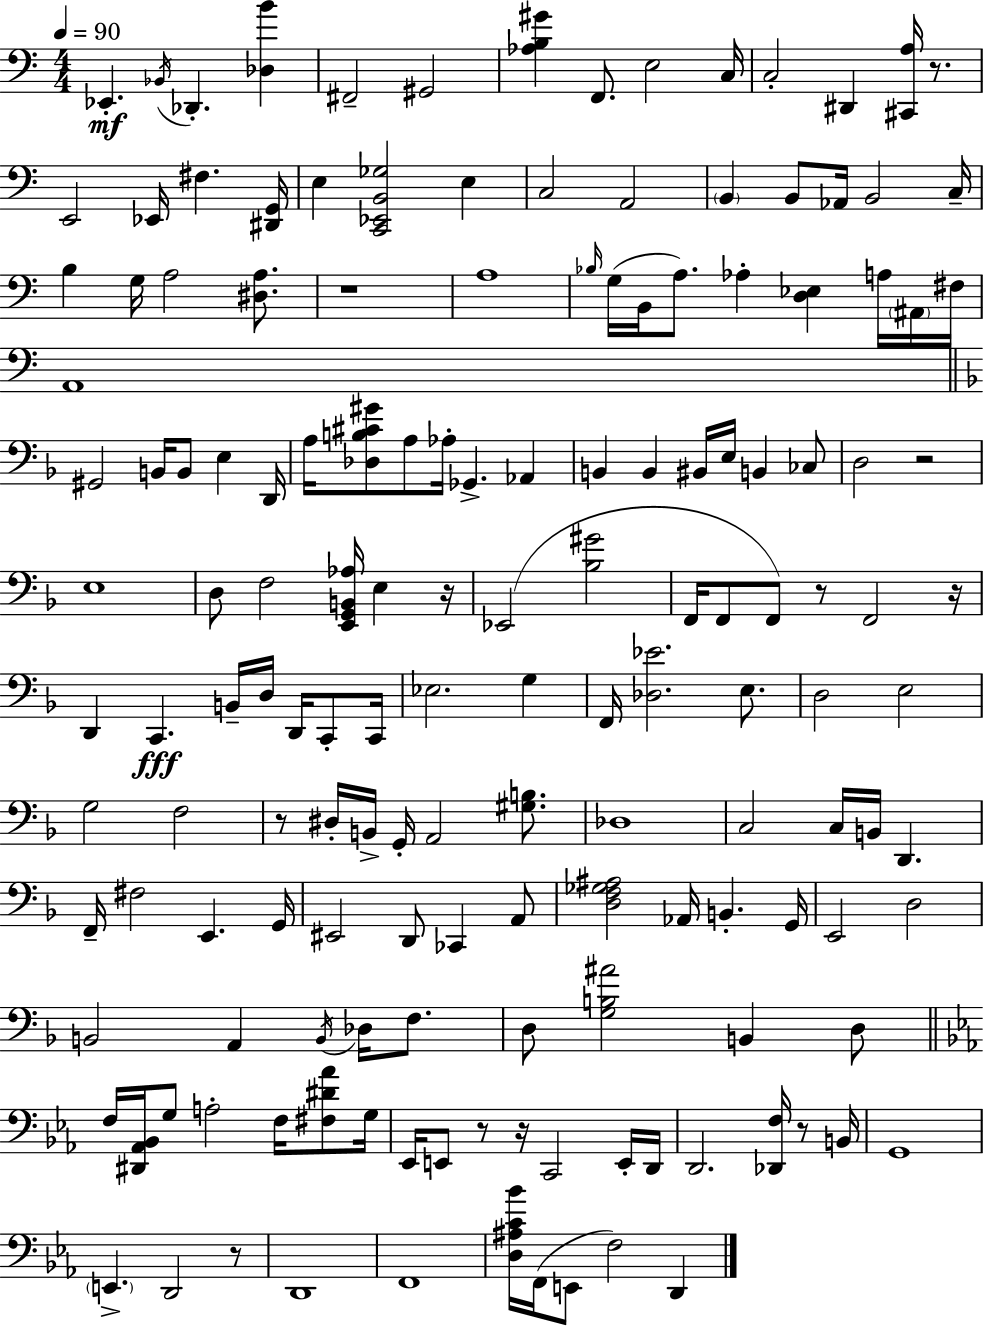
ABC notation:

X:1
T:
M:4/4
L:1/8
Q:1/4=90
K:Am clef=bass
!mf!._E,,3 {/_B,,/2} ._D,,3 [_D,=B]2 | !tenuto!^F,,4 ^G,,4 | [_A,B,^G]2 F,,3/2 E,4 C,/2 | .C,4 ^D,,2 [^C,,A,]/2 z3/2 |
E,,4 _E,,/2 ^F,3 [^D,,G,,]/2 | E,2 [C,,_E,,B,,_G,]4 =E,2 | C,4 A,,4 | B,,2 B,, _A,,/2 B,,4 !tenuto!C,/2 |
B,2 G,/2 A,4 [^D,A,]3/2 | z8 | A,8 | {_B,/2} (G,/2 =B,,/2 A,3/2) ._A,2 [D,_E,]2 =A,/2 ^A,,/2 ^F,/2 |
A,,8 ||
K:F clef=bass
^G,,4 =B,,/2 =B,, E,2 D,,/2 | A,/2 [_D,=B,^C^G] A, ._A,/2 !accent!_G,,3 _A,,2 | =B,,2 =B,,2 ^B,,/2 E,/2 =B,,2 _C, | D,4 z4 |
E,8 | D, F,4 [E,,G,,=B,,_A,]/2 E,2 z/2 | (_E,,4 [B,^G]4 | F,,/2 F,, F,,) z F,,4 z/2 |
D,,2 !fff!C,,3 !tenuto!=B,,/2 D,/2 D,,/2 .C,, C,,/2 | _E,6 G,2 | F,,/2 [_D,_E]6 =E,3/2 | D,4 E,4 |
G,4 F,4 | z .^D,/2 !accent!=B,,/2 .G,,/2 A,,4 [^G,=B,]3/2 | _D,8 | C,4 C,/2 =B,,/2 D,,3 |
!tenuto!F,,/2 ^F,4 E,,3 G,,/2 | ^E,,4 D,, _C,,2 A,, | [D,F,_G,^A,]4 _A,,/2 .=B,,3 =G,,/2 | E,,4 D,4 |
=B,,4 A,,2 {/=B,,/2} _D,/2 F,3/2 | D, [G,=B,^A]4 =B,,2 D, ||
K:Eb clef=bass
F,/2 [^D,,A,,B,,]/2 G, .=A,4 F,/2 [^F,^D_A] G,/2 | E,,/2 =E,, z z/2 C,,4 .=E,,/2 D,,/2 | D,,6 [_D,,F,]/2 z =B,,/2 | G,,8 |
!accent!=E,,3 D,,4 z | D,,8 | F,,8 | [D,^A,CB]/2 (F,,/2 =E,, F,4) D,,2 |]